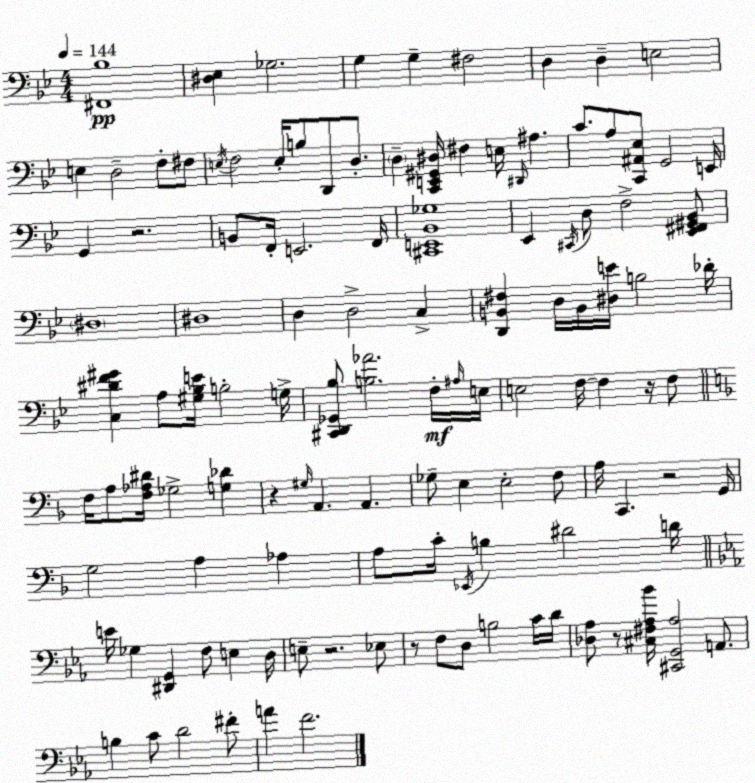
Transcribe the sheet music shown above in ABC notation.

X:1
T:
M:4/4
L:1/8
Q:1/4=144
K:Gm clef=bass
!pp![^F,,B,]8 | [^D,E,]2 _G,6 | G,2 !tenuto!G,2 ^F,4 | D,2 !tenuto!D,2 =E,4 |
=E,2 !tenuto!D,4 .F, ^F, | {/=E,/2} F,4 .=E,/2 =B, D,, .D,3/2 | !tenuto!D,2 [C,,=E,,^G,,^D,]/2 ^F,2 =E,/2 {^D,,/2} ^A,3 | C3/2 A, [C,,^A,,E,] G,,4 =E,,/2 |
G,,2 z6 | =B,, .F,,/2 =E,,6 F,,/2 | [^C,,=E,,B,,_G,]8 | E,,2 {/^C,,/2} D, !accent!F,4 [E,,^F,,^G,,B,,] |
^D,8 | ^D,8 | D,2 !accent!D,4 !accent!C,2 | [D,,=B,,^F,]2 D,/2 =B,,/2 [^D,=E]/2 =B,4 ._D/2 |
[C,^DF^G]2 A, [^G,B,=E]/2 .=B,4 !accent!=G,/2 | [^C,,D,,_G,,B,] [=B,_A]6 !mf!.F,/2 {^A,/2} =E,/2 | =E,4 F,/2- F,2 z/2 F, ||
K:F clef=bass
F,/2 A, [F,_A,^D]/2 !accent!_G,4 [=G,_D]2 | z2 {^G,/2} A,,3 A,,3 | !tenuto!_G, E,2 .E,4 F, | A,/2 C,,3 z4 G,,/2 |
G,4 A,2 _A,2 | A, .C/2 {/_E,,/2} =B,2 ^D4 =D/2 ||
K:Eb clef=bass
=E/2 _G,2 [^D,,=G,,]2 F, =E,2 =D,/2 | !tenuto!=E, z6 _E, | z F, D, =B,4 C/2 D/2 | [_D,A,] z [^C,^F,A,B]/2 [^C,,G,,A,]4 =A,,3/2 |
=B,2 C D4 .^F | =A2 F6 |]